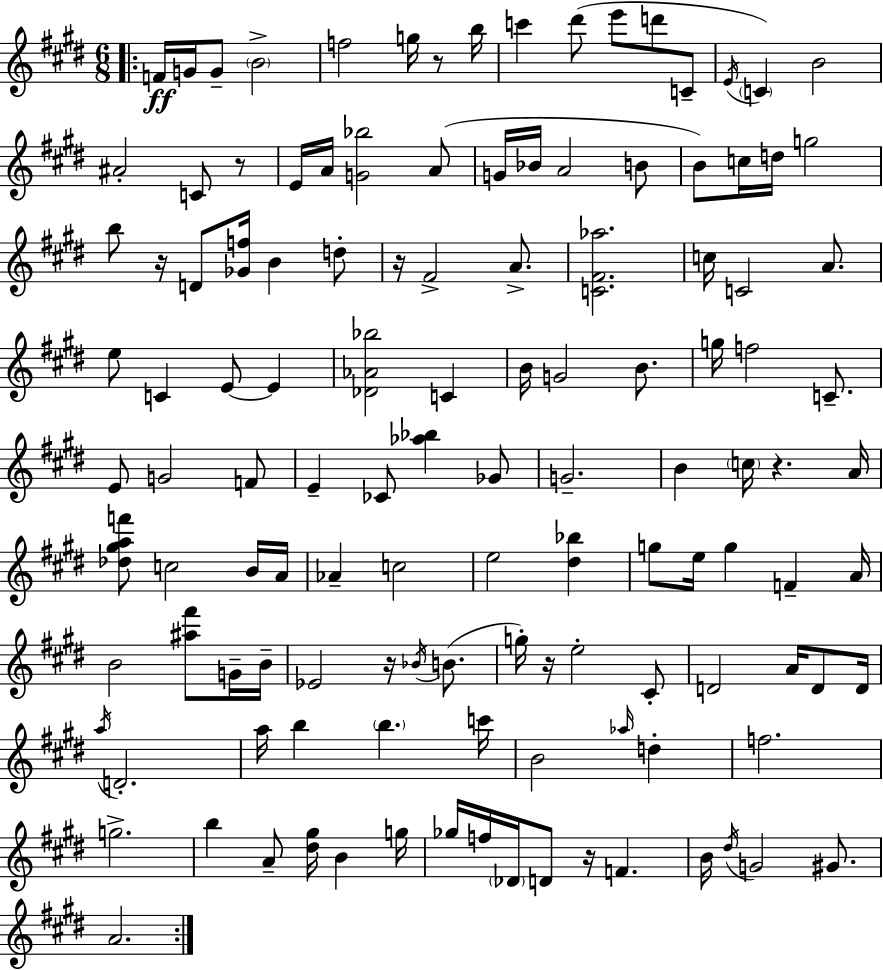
F4/s G4/s G4/e B4/h F5/h G5/s R/e B5/s C6/q D#6/e E6/e D6/e C4/e {E4/s} C4/q B4/h A#4/h C4/e R/e E4/s A4/s [G4,Bb5]/h A4/e G4/s Bb4/s A4/h B4/e B4/e C5/s D5/s G5/h B5/e R/s D4/e [Gb4,F5]/s B4/q D5/e R/s F#4/h A4/e. [C4,F#4,Ab5]/h. C5/s C4/h A4/e. E5/e C4/q E4/e E4/q [Db4,Ab4,Bb5]/h C4/q B4/s G4/h B4/e. G5/s F5/h C4/e. E4/e G4/h F4/e E4/q Cb4/e [Ab5,Bb5]/q Gb4/e G4/h. B4/q C5/s R/q. A4/s [Db5,G#5,A5,F6]/e C5/h B4/s A4/s Ab4/q C5/h E5/h [D#5,Bb5]/q G5/e E5/s G5/q F4/q A4/s B4/h [A#5,F#6]/e G4/s B4/s Eb4/h R/s {Bb4/s} B4/e. G5/s R/s E5/h C#4/e D4/h A4/s D4/e D4/s {A5/s} D4/h. A5/s B5/q B5/q. C6/s B4/h {Ab5/s} D5/q F5/h. G5/h. B5/q A4/e [D#5,G#5]/s B4/q G5/s Gb5/s F5/s Db4/s D4/e R/s F4/q. B4/s {D#5/s} G4/h G#4/e. A4/h.